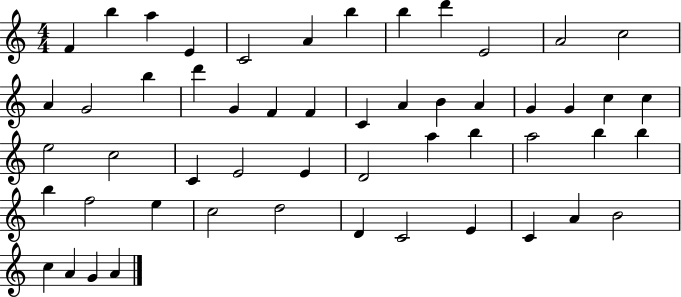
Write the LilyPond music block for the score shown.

{
  \clef treble
  \numericTimeSignature
  \time 4/4
  \key c \major
  f'4 b''4 a''4 e'4 | c'2 a'4 b''4 | b''4 d'''4 e'2 | a'2 c''2 | \break a'4 g'2 b''4 | d'''4 g'4 f'4 f'4 | c'4 a'4 b'4 a'4 | g'4 g'4 c''4 c''4 | \break e''2 c''2 | c'4 e'2 e'4 | d'2 a''4 b''4 | a''2 b''4 b''4 | \break b''4 f''2 e''4 | c''2 d''2 | d'4 c'2 e'4 | c'4 a'4 b'2 | \break c''4 a'4 g'4 a'4 | \bar "|."
}